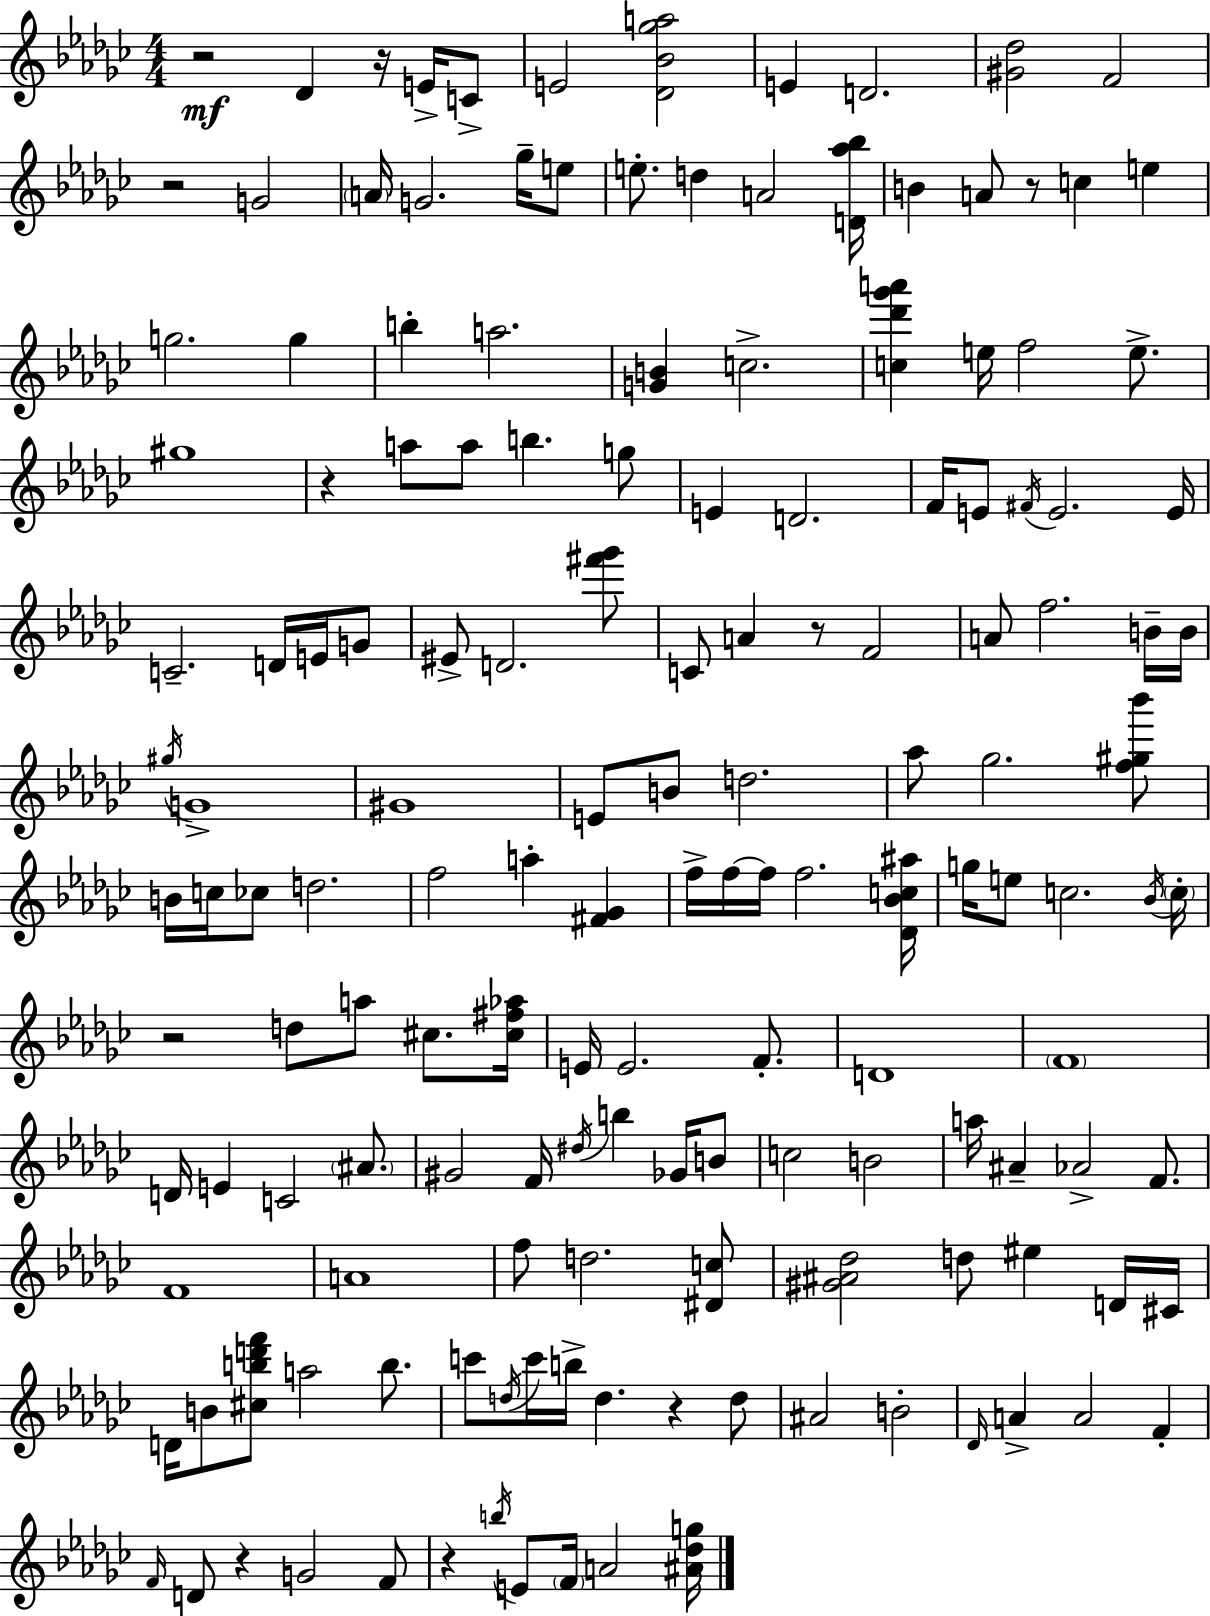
R/h Db4/q R/s E4/s C4/e E4/h [Db4,Bb4,Gb5,A5]/h E4/q D4/h. [G#4,Db5]/h F4/h R/h G4/h A4/s G4/h. Gb5/s E5/e E5/e. D5/q A4/h [D4,Ab5,Bb5]/s B4/q A4/e R/e C5/q E5/q G5/h. G5/q B5/q A5/h. [G4,B4]/q C5/h. [C5,Db6,Gb6,A6]/q E5/s F5/h E5/e. G#5/w R/q A5/e A5/e B5/q. G5/e E4/q D4/h. F4/s E4/e {F#4/s} E4/h. E4/s C4/h. D4/s E4/s G4/e E#4/e D4/h. [F#6,Gb6]/e C4/e A4/q R/e F4/h A4/e F5/h. B4/s B4/s {G#5/s} G4/w G#4/w E4/e B4/e D5/h. Ab5/e Gb5/h. [F5,G#5,Bb6]/e B4/s C5/s Cb5/e D5/h. F5/h A5/q [F#4,Gb4]/q F5/s F5/s F5/s F5/h. [Db4,Bb4,C5,A#5]/s G5/s E5/e C5/h. {Bb4/s} C5/s R/h D5/e A5/e C#5/e. [C#5,F#5,Ab5]/s E4/s E4/h. F4/e. D4/w F4/w D4/s E4/q C4/h A#4/e. G#4/h F4/s {D#5/s} B5/q Gb4/s B4/e C5/h B4/h A5/s A#4/q Ab4/h F4/e. F4/w A4/w F5/e D5/h. [D#4,C5]/e [G#4,A#4,Db5]/h D5/e E#5/q D4/s C#4/s D4/s B4/e [C#5,B5,D6,F6]/e A5/h B5/e. C6/e {D5/s} C6/s B5/s D5/q. R/q D5/e A#4/h B4/h {Db4/s} A4/q A4/h F4/q {F4/s} D4/e R/q G4/h F4/e R/q {B5/s} E4/e F4/s A4/h [A#4,Db5,G5]/s